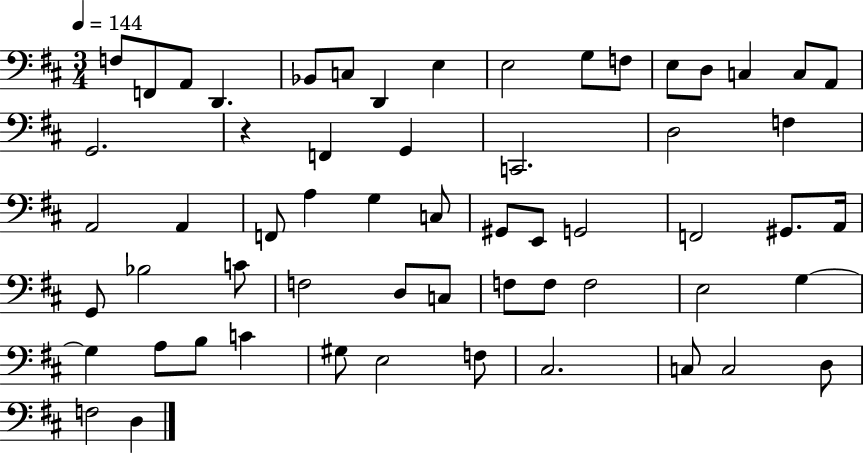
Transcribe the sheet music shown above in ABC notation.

X:1
T:
M:3/4
L:1/8
Q:1/4=144
K:D clef=bass
=F, =F,, A,, D,,3 | _B,, =C, D,,2 E,2 | E,4 G, =F, | E, D, =C,2 =C, A,, |
G,,6 | z2 =F,,2 G,,2 | =C,,6 | D,4 =F,2 |
A,,4 A,,2 | =F,, A,2 G,2 =C, | ^G,, E,, =G,,4 | =F,,4 ^G,,3/2 A,,/2 |
G,, _B,4 =C | =F,4 D, =C, | =F, =F, =F,4 | E,4 G,2- |
G,2 A, B, =C2 | ^G, E,4 =F, | C,6 | =C, =C,4 D, |
=F,4 D,2 |]